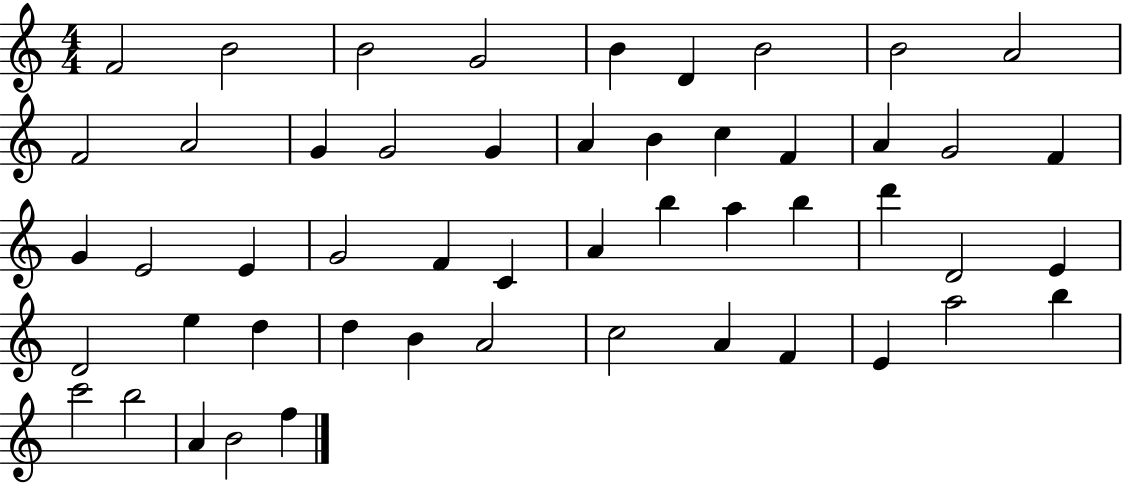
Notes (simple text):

F4/h B4/h B4/h G4/h B4/q D4/q B4/h B4/h A4/h F4/h A4/h G4/q G4/h G4/q A4/q B4/q C5/q F4/q A4/q G4/h F4/q G4/q E4/h E4/q G4/h F4/q C4/q A4/q B5/q A5/q B5/q D6/q D4/h E4/q D4/h E5/q D5/q D5/q B4/q A4/h C5/h A4/q F4/q E4/q A5/h B5/q C6/h B5/h A4/q B4/h F5/q